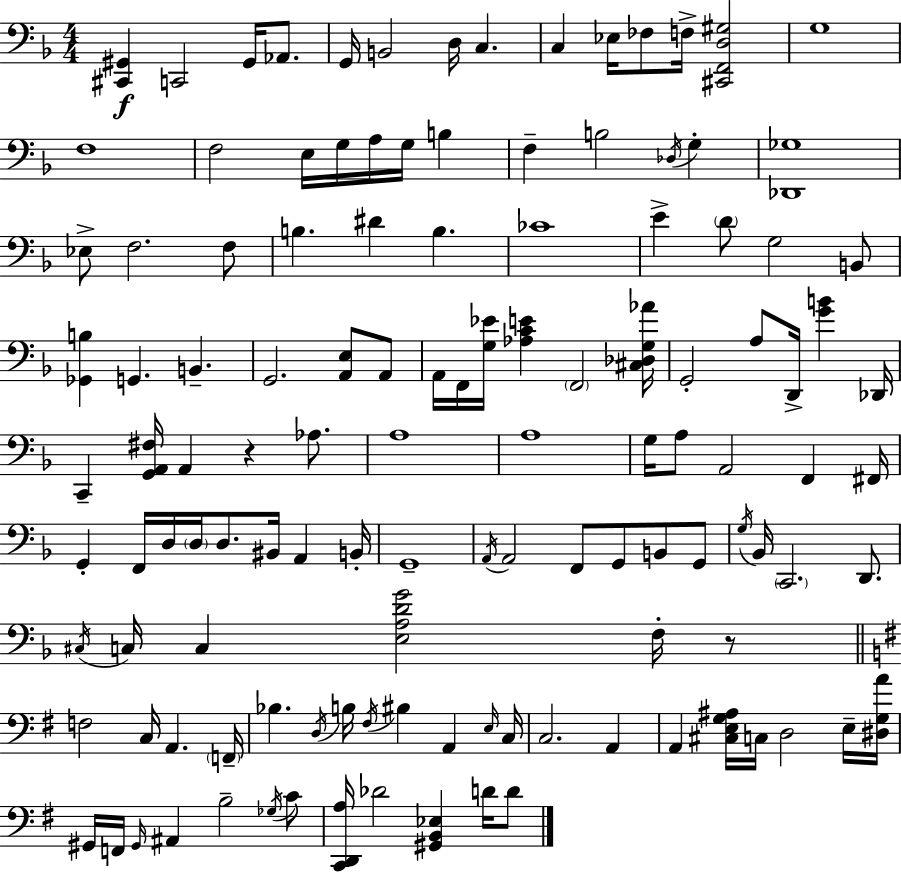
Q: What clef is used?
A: bass